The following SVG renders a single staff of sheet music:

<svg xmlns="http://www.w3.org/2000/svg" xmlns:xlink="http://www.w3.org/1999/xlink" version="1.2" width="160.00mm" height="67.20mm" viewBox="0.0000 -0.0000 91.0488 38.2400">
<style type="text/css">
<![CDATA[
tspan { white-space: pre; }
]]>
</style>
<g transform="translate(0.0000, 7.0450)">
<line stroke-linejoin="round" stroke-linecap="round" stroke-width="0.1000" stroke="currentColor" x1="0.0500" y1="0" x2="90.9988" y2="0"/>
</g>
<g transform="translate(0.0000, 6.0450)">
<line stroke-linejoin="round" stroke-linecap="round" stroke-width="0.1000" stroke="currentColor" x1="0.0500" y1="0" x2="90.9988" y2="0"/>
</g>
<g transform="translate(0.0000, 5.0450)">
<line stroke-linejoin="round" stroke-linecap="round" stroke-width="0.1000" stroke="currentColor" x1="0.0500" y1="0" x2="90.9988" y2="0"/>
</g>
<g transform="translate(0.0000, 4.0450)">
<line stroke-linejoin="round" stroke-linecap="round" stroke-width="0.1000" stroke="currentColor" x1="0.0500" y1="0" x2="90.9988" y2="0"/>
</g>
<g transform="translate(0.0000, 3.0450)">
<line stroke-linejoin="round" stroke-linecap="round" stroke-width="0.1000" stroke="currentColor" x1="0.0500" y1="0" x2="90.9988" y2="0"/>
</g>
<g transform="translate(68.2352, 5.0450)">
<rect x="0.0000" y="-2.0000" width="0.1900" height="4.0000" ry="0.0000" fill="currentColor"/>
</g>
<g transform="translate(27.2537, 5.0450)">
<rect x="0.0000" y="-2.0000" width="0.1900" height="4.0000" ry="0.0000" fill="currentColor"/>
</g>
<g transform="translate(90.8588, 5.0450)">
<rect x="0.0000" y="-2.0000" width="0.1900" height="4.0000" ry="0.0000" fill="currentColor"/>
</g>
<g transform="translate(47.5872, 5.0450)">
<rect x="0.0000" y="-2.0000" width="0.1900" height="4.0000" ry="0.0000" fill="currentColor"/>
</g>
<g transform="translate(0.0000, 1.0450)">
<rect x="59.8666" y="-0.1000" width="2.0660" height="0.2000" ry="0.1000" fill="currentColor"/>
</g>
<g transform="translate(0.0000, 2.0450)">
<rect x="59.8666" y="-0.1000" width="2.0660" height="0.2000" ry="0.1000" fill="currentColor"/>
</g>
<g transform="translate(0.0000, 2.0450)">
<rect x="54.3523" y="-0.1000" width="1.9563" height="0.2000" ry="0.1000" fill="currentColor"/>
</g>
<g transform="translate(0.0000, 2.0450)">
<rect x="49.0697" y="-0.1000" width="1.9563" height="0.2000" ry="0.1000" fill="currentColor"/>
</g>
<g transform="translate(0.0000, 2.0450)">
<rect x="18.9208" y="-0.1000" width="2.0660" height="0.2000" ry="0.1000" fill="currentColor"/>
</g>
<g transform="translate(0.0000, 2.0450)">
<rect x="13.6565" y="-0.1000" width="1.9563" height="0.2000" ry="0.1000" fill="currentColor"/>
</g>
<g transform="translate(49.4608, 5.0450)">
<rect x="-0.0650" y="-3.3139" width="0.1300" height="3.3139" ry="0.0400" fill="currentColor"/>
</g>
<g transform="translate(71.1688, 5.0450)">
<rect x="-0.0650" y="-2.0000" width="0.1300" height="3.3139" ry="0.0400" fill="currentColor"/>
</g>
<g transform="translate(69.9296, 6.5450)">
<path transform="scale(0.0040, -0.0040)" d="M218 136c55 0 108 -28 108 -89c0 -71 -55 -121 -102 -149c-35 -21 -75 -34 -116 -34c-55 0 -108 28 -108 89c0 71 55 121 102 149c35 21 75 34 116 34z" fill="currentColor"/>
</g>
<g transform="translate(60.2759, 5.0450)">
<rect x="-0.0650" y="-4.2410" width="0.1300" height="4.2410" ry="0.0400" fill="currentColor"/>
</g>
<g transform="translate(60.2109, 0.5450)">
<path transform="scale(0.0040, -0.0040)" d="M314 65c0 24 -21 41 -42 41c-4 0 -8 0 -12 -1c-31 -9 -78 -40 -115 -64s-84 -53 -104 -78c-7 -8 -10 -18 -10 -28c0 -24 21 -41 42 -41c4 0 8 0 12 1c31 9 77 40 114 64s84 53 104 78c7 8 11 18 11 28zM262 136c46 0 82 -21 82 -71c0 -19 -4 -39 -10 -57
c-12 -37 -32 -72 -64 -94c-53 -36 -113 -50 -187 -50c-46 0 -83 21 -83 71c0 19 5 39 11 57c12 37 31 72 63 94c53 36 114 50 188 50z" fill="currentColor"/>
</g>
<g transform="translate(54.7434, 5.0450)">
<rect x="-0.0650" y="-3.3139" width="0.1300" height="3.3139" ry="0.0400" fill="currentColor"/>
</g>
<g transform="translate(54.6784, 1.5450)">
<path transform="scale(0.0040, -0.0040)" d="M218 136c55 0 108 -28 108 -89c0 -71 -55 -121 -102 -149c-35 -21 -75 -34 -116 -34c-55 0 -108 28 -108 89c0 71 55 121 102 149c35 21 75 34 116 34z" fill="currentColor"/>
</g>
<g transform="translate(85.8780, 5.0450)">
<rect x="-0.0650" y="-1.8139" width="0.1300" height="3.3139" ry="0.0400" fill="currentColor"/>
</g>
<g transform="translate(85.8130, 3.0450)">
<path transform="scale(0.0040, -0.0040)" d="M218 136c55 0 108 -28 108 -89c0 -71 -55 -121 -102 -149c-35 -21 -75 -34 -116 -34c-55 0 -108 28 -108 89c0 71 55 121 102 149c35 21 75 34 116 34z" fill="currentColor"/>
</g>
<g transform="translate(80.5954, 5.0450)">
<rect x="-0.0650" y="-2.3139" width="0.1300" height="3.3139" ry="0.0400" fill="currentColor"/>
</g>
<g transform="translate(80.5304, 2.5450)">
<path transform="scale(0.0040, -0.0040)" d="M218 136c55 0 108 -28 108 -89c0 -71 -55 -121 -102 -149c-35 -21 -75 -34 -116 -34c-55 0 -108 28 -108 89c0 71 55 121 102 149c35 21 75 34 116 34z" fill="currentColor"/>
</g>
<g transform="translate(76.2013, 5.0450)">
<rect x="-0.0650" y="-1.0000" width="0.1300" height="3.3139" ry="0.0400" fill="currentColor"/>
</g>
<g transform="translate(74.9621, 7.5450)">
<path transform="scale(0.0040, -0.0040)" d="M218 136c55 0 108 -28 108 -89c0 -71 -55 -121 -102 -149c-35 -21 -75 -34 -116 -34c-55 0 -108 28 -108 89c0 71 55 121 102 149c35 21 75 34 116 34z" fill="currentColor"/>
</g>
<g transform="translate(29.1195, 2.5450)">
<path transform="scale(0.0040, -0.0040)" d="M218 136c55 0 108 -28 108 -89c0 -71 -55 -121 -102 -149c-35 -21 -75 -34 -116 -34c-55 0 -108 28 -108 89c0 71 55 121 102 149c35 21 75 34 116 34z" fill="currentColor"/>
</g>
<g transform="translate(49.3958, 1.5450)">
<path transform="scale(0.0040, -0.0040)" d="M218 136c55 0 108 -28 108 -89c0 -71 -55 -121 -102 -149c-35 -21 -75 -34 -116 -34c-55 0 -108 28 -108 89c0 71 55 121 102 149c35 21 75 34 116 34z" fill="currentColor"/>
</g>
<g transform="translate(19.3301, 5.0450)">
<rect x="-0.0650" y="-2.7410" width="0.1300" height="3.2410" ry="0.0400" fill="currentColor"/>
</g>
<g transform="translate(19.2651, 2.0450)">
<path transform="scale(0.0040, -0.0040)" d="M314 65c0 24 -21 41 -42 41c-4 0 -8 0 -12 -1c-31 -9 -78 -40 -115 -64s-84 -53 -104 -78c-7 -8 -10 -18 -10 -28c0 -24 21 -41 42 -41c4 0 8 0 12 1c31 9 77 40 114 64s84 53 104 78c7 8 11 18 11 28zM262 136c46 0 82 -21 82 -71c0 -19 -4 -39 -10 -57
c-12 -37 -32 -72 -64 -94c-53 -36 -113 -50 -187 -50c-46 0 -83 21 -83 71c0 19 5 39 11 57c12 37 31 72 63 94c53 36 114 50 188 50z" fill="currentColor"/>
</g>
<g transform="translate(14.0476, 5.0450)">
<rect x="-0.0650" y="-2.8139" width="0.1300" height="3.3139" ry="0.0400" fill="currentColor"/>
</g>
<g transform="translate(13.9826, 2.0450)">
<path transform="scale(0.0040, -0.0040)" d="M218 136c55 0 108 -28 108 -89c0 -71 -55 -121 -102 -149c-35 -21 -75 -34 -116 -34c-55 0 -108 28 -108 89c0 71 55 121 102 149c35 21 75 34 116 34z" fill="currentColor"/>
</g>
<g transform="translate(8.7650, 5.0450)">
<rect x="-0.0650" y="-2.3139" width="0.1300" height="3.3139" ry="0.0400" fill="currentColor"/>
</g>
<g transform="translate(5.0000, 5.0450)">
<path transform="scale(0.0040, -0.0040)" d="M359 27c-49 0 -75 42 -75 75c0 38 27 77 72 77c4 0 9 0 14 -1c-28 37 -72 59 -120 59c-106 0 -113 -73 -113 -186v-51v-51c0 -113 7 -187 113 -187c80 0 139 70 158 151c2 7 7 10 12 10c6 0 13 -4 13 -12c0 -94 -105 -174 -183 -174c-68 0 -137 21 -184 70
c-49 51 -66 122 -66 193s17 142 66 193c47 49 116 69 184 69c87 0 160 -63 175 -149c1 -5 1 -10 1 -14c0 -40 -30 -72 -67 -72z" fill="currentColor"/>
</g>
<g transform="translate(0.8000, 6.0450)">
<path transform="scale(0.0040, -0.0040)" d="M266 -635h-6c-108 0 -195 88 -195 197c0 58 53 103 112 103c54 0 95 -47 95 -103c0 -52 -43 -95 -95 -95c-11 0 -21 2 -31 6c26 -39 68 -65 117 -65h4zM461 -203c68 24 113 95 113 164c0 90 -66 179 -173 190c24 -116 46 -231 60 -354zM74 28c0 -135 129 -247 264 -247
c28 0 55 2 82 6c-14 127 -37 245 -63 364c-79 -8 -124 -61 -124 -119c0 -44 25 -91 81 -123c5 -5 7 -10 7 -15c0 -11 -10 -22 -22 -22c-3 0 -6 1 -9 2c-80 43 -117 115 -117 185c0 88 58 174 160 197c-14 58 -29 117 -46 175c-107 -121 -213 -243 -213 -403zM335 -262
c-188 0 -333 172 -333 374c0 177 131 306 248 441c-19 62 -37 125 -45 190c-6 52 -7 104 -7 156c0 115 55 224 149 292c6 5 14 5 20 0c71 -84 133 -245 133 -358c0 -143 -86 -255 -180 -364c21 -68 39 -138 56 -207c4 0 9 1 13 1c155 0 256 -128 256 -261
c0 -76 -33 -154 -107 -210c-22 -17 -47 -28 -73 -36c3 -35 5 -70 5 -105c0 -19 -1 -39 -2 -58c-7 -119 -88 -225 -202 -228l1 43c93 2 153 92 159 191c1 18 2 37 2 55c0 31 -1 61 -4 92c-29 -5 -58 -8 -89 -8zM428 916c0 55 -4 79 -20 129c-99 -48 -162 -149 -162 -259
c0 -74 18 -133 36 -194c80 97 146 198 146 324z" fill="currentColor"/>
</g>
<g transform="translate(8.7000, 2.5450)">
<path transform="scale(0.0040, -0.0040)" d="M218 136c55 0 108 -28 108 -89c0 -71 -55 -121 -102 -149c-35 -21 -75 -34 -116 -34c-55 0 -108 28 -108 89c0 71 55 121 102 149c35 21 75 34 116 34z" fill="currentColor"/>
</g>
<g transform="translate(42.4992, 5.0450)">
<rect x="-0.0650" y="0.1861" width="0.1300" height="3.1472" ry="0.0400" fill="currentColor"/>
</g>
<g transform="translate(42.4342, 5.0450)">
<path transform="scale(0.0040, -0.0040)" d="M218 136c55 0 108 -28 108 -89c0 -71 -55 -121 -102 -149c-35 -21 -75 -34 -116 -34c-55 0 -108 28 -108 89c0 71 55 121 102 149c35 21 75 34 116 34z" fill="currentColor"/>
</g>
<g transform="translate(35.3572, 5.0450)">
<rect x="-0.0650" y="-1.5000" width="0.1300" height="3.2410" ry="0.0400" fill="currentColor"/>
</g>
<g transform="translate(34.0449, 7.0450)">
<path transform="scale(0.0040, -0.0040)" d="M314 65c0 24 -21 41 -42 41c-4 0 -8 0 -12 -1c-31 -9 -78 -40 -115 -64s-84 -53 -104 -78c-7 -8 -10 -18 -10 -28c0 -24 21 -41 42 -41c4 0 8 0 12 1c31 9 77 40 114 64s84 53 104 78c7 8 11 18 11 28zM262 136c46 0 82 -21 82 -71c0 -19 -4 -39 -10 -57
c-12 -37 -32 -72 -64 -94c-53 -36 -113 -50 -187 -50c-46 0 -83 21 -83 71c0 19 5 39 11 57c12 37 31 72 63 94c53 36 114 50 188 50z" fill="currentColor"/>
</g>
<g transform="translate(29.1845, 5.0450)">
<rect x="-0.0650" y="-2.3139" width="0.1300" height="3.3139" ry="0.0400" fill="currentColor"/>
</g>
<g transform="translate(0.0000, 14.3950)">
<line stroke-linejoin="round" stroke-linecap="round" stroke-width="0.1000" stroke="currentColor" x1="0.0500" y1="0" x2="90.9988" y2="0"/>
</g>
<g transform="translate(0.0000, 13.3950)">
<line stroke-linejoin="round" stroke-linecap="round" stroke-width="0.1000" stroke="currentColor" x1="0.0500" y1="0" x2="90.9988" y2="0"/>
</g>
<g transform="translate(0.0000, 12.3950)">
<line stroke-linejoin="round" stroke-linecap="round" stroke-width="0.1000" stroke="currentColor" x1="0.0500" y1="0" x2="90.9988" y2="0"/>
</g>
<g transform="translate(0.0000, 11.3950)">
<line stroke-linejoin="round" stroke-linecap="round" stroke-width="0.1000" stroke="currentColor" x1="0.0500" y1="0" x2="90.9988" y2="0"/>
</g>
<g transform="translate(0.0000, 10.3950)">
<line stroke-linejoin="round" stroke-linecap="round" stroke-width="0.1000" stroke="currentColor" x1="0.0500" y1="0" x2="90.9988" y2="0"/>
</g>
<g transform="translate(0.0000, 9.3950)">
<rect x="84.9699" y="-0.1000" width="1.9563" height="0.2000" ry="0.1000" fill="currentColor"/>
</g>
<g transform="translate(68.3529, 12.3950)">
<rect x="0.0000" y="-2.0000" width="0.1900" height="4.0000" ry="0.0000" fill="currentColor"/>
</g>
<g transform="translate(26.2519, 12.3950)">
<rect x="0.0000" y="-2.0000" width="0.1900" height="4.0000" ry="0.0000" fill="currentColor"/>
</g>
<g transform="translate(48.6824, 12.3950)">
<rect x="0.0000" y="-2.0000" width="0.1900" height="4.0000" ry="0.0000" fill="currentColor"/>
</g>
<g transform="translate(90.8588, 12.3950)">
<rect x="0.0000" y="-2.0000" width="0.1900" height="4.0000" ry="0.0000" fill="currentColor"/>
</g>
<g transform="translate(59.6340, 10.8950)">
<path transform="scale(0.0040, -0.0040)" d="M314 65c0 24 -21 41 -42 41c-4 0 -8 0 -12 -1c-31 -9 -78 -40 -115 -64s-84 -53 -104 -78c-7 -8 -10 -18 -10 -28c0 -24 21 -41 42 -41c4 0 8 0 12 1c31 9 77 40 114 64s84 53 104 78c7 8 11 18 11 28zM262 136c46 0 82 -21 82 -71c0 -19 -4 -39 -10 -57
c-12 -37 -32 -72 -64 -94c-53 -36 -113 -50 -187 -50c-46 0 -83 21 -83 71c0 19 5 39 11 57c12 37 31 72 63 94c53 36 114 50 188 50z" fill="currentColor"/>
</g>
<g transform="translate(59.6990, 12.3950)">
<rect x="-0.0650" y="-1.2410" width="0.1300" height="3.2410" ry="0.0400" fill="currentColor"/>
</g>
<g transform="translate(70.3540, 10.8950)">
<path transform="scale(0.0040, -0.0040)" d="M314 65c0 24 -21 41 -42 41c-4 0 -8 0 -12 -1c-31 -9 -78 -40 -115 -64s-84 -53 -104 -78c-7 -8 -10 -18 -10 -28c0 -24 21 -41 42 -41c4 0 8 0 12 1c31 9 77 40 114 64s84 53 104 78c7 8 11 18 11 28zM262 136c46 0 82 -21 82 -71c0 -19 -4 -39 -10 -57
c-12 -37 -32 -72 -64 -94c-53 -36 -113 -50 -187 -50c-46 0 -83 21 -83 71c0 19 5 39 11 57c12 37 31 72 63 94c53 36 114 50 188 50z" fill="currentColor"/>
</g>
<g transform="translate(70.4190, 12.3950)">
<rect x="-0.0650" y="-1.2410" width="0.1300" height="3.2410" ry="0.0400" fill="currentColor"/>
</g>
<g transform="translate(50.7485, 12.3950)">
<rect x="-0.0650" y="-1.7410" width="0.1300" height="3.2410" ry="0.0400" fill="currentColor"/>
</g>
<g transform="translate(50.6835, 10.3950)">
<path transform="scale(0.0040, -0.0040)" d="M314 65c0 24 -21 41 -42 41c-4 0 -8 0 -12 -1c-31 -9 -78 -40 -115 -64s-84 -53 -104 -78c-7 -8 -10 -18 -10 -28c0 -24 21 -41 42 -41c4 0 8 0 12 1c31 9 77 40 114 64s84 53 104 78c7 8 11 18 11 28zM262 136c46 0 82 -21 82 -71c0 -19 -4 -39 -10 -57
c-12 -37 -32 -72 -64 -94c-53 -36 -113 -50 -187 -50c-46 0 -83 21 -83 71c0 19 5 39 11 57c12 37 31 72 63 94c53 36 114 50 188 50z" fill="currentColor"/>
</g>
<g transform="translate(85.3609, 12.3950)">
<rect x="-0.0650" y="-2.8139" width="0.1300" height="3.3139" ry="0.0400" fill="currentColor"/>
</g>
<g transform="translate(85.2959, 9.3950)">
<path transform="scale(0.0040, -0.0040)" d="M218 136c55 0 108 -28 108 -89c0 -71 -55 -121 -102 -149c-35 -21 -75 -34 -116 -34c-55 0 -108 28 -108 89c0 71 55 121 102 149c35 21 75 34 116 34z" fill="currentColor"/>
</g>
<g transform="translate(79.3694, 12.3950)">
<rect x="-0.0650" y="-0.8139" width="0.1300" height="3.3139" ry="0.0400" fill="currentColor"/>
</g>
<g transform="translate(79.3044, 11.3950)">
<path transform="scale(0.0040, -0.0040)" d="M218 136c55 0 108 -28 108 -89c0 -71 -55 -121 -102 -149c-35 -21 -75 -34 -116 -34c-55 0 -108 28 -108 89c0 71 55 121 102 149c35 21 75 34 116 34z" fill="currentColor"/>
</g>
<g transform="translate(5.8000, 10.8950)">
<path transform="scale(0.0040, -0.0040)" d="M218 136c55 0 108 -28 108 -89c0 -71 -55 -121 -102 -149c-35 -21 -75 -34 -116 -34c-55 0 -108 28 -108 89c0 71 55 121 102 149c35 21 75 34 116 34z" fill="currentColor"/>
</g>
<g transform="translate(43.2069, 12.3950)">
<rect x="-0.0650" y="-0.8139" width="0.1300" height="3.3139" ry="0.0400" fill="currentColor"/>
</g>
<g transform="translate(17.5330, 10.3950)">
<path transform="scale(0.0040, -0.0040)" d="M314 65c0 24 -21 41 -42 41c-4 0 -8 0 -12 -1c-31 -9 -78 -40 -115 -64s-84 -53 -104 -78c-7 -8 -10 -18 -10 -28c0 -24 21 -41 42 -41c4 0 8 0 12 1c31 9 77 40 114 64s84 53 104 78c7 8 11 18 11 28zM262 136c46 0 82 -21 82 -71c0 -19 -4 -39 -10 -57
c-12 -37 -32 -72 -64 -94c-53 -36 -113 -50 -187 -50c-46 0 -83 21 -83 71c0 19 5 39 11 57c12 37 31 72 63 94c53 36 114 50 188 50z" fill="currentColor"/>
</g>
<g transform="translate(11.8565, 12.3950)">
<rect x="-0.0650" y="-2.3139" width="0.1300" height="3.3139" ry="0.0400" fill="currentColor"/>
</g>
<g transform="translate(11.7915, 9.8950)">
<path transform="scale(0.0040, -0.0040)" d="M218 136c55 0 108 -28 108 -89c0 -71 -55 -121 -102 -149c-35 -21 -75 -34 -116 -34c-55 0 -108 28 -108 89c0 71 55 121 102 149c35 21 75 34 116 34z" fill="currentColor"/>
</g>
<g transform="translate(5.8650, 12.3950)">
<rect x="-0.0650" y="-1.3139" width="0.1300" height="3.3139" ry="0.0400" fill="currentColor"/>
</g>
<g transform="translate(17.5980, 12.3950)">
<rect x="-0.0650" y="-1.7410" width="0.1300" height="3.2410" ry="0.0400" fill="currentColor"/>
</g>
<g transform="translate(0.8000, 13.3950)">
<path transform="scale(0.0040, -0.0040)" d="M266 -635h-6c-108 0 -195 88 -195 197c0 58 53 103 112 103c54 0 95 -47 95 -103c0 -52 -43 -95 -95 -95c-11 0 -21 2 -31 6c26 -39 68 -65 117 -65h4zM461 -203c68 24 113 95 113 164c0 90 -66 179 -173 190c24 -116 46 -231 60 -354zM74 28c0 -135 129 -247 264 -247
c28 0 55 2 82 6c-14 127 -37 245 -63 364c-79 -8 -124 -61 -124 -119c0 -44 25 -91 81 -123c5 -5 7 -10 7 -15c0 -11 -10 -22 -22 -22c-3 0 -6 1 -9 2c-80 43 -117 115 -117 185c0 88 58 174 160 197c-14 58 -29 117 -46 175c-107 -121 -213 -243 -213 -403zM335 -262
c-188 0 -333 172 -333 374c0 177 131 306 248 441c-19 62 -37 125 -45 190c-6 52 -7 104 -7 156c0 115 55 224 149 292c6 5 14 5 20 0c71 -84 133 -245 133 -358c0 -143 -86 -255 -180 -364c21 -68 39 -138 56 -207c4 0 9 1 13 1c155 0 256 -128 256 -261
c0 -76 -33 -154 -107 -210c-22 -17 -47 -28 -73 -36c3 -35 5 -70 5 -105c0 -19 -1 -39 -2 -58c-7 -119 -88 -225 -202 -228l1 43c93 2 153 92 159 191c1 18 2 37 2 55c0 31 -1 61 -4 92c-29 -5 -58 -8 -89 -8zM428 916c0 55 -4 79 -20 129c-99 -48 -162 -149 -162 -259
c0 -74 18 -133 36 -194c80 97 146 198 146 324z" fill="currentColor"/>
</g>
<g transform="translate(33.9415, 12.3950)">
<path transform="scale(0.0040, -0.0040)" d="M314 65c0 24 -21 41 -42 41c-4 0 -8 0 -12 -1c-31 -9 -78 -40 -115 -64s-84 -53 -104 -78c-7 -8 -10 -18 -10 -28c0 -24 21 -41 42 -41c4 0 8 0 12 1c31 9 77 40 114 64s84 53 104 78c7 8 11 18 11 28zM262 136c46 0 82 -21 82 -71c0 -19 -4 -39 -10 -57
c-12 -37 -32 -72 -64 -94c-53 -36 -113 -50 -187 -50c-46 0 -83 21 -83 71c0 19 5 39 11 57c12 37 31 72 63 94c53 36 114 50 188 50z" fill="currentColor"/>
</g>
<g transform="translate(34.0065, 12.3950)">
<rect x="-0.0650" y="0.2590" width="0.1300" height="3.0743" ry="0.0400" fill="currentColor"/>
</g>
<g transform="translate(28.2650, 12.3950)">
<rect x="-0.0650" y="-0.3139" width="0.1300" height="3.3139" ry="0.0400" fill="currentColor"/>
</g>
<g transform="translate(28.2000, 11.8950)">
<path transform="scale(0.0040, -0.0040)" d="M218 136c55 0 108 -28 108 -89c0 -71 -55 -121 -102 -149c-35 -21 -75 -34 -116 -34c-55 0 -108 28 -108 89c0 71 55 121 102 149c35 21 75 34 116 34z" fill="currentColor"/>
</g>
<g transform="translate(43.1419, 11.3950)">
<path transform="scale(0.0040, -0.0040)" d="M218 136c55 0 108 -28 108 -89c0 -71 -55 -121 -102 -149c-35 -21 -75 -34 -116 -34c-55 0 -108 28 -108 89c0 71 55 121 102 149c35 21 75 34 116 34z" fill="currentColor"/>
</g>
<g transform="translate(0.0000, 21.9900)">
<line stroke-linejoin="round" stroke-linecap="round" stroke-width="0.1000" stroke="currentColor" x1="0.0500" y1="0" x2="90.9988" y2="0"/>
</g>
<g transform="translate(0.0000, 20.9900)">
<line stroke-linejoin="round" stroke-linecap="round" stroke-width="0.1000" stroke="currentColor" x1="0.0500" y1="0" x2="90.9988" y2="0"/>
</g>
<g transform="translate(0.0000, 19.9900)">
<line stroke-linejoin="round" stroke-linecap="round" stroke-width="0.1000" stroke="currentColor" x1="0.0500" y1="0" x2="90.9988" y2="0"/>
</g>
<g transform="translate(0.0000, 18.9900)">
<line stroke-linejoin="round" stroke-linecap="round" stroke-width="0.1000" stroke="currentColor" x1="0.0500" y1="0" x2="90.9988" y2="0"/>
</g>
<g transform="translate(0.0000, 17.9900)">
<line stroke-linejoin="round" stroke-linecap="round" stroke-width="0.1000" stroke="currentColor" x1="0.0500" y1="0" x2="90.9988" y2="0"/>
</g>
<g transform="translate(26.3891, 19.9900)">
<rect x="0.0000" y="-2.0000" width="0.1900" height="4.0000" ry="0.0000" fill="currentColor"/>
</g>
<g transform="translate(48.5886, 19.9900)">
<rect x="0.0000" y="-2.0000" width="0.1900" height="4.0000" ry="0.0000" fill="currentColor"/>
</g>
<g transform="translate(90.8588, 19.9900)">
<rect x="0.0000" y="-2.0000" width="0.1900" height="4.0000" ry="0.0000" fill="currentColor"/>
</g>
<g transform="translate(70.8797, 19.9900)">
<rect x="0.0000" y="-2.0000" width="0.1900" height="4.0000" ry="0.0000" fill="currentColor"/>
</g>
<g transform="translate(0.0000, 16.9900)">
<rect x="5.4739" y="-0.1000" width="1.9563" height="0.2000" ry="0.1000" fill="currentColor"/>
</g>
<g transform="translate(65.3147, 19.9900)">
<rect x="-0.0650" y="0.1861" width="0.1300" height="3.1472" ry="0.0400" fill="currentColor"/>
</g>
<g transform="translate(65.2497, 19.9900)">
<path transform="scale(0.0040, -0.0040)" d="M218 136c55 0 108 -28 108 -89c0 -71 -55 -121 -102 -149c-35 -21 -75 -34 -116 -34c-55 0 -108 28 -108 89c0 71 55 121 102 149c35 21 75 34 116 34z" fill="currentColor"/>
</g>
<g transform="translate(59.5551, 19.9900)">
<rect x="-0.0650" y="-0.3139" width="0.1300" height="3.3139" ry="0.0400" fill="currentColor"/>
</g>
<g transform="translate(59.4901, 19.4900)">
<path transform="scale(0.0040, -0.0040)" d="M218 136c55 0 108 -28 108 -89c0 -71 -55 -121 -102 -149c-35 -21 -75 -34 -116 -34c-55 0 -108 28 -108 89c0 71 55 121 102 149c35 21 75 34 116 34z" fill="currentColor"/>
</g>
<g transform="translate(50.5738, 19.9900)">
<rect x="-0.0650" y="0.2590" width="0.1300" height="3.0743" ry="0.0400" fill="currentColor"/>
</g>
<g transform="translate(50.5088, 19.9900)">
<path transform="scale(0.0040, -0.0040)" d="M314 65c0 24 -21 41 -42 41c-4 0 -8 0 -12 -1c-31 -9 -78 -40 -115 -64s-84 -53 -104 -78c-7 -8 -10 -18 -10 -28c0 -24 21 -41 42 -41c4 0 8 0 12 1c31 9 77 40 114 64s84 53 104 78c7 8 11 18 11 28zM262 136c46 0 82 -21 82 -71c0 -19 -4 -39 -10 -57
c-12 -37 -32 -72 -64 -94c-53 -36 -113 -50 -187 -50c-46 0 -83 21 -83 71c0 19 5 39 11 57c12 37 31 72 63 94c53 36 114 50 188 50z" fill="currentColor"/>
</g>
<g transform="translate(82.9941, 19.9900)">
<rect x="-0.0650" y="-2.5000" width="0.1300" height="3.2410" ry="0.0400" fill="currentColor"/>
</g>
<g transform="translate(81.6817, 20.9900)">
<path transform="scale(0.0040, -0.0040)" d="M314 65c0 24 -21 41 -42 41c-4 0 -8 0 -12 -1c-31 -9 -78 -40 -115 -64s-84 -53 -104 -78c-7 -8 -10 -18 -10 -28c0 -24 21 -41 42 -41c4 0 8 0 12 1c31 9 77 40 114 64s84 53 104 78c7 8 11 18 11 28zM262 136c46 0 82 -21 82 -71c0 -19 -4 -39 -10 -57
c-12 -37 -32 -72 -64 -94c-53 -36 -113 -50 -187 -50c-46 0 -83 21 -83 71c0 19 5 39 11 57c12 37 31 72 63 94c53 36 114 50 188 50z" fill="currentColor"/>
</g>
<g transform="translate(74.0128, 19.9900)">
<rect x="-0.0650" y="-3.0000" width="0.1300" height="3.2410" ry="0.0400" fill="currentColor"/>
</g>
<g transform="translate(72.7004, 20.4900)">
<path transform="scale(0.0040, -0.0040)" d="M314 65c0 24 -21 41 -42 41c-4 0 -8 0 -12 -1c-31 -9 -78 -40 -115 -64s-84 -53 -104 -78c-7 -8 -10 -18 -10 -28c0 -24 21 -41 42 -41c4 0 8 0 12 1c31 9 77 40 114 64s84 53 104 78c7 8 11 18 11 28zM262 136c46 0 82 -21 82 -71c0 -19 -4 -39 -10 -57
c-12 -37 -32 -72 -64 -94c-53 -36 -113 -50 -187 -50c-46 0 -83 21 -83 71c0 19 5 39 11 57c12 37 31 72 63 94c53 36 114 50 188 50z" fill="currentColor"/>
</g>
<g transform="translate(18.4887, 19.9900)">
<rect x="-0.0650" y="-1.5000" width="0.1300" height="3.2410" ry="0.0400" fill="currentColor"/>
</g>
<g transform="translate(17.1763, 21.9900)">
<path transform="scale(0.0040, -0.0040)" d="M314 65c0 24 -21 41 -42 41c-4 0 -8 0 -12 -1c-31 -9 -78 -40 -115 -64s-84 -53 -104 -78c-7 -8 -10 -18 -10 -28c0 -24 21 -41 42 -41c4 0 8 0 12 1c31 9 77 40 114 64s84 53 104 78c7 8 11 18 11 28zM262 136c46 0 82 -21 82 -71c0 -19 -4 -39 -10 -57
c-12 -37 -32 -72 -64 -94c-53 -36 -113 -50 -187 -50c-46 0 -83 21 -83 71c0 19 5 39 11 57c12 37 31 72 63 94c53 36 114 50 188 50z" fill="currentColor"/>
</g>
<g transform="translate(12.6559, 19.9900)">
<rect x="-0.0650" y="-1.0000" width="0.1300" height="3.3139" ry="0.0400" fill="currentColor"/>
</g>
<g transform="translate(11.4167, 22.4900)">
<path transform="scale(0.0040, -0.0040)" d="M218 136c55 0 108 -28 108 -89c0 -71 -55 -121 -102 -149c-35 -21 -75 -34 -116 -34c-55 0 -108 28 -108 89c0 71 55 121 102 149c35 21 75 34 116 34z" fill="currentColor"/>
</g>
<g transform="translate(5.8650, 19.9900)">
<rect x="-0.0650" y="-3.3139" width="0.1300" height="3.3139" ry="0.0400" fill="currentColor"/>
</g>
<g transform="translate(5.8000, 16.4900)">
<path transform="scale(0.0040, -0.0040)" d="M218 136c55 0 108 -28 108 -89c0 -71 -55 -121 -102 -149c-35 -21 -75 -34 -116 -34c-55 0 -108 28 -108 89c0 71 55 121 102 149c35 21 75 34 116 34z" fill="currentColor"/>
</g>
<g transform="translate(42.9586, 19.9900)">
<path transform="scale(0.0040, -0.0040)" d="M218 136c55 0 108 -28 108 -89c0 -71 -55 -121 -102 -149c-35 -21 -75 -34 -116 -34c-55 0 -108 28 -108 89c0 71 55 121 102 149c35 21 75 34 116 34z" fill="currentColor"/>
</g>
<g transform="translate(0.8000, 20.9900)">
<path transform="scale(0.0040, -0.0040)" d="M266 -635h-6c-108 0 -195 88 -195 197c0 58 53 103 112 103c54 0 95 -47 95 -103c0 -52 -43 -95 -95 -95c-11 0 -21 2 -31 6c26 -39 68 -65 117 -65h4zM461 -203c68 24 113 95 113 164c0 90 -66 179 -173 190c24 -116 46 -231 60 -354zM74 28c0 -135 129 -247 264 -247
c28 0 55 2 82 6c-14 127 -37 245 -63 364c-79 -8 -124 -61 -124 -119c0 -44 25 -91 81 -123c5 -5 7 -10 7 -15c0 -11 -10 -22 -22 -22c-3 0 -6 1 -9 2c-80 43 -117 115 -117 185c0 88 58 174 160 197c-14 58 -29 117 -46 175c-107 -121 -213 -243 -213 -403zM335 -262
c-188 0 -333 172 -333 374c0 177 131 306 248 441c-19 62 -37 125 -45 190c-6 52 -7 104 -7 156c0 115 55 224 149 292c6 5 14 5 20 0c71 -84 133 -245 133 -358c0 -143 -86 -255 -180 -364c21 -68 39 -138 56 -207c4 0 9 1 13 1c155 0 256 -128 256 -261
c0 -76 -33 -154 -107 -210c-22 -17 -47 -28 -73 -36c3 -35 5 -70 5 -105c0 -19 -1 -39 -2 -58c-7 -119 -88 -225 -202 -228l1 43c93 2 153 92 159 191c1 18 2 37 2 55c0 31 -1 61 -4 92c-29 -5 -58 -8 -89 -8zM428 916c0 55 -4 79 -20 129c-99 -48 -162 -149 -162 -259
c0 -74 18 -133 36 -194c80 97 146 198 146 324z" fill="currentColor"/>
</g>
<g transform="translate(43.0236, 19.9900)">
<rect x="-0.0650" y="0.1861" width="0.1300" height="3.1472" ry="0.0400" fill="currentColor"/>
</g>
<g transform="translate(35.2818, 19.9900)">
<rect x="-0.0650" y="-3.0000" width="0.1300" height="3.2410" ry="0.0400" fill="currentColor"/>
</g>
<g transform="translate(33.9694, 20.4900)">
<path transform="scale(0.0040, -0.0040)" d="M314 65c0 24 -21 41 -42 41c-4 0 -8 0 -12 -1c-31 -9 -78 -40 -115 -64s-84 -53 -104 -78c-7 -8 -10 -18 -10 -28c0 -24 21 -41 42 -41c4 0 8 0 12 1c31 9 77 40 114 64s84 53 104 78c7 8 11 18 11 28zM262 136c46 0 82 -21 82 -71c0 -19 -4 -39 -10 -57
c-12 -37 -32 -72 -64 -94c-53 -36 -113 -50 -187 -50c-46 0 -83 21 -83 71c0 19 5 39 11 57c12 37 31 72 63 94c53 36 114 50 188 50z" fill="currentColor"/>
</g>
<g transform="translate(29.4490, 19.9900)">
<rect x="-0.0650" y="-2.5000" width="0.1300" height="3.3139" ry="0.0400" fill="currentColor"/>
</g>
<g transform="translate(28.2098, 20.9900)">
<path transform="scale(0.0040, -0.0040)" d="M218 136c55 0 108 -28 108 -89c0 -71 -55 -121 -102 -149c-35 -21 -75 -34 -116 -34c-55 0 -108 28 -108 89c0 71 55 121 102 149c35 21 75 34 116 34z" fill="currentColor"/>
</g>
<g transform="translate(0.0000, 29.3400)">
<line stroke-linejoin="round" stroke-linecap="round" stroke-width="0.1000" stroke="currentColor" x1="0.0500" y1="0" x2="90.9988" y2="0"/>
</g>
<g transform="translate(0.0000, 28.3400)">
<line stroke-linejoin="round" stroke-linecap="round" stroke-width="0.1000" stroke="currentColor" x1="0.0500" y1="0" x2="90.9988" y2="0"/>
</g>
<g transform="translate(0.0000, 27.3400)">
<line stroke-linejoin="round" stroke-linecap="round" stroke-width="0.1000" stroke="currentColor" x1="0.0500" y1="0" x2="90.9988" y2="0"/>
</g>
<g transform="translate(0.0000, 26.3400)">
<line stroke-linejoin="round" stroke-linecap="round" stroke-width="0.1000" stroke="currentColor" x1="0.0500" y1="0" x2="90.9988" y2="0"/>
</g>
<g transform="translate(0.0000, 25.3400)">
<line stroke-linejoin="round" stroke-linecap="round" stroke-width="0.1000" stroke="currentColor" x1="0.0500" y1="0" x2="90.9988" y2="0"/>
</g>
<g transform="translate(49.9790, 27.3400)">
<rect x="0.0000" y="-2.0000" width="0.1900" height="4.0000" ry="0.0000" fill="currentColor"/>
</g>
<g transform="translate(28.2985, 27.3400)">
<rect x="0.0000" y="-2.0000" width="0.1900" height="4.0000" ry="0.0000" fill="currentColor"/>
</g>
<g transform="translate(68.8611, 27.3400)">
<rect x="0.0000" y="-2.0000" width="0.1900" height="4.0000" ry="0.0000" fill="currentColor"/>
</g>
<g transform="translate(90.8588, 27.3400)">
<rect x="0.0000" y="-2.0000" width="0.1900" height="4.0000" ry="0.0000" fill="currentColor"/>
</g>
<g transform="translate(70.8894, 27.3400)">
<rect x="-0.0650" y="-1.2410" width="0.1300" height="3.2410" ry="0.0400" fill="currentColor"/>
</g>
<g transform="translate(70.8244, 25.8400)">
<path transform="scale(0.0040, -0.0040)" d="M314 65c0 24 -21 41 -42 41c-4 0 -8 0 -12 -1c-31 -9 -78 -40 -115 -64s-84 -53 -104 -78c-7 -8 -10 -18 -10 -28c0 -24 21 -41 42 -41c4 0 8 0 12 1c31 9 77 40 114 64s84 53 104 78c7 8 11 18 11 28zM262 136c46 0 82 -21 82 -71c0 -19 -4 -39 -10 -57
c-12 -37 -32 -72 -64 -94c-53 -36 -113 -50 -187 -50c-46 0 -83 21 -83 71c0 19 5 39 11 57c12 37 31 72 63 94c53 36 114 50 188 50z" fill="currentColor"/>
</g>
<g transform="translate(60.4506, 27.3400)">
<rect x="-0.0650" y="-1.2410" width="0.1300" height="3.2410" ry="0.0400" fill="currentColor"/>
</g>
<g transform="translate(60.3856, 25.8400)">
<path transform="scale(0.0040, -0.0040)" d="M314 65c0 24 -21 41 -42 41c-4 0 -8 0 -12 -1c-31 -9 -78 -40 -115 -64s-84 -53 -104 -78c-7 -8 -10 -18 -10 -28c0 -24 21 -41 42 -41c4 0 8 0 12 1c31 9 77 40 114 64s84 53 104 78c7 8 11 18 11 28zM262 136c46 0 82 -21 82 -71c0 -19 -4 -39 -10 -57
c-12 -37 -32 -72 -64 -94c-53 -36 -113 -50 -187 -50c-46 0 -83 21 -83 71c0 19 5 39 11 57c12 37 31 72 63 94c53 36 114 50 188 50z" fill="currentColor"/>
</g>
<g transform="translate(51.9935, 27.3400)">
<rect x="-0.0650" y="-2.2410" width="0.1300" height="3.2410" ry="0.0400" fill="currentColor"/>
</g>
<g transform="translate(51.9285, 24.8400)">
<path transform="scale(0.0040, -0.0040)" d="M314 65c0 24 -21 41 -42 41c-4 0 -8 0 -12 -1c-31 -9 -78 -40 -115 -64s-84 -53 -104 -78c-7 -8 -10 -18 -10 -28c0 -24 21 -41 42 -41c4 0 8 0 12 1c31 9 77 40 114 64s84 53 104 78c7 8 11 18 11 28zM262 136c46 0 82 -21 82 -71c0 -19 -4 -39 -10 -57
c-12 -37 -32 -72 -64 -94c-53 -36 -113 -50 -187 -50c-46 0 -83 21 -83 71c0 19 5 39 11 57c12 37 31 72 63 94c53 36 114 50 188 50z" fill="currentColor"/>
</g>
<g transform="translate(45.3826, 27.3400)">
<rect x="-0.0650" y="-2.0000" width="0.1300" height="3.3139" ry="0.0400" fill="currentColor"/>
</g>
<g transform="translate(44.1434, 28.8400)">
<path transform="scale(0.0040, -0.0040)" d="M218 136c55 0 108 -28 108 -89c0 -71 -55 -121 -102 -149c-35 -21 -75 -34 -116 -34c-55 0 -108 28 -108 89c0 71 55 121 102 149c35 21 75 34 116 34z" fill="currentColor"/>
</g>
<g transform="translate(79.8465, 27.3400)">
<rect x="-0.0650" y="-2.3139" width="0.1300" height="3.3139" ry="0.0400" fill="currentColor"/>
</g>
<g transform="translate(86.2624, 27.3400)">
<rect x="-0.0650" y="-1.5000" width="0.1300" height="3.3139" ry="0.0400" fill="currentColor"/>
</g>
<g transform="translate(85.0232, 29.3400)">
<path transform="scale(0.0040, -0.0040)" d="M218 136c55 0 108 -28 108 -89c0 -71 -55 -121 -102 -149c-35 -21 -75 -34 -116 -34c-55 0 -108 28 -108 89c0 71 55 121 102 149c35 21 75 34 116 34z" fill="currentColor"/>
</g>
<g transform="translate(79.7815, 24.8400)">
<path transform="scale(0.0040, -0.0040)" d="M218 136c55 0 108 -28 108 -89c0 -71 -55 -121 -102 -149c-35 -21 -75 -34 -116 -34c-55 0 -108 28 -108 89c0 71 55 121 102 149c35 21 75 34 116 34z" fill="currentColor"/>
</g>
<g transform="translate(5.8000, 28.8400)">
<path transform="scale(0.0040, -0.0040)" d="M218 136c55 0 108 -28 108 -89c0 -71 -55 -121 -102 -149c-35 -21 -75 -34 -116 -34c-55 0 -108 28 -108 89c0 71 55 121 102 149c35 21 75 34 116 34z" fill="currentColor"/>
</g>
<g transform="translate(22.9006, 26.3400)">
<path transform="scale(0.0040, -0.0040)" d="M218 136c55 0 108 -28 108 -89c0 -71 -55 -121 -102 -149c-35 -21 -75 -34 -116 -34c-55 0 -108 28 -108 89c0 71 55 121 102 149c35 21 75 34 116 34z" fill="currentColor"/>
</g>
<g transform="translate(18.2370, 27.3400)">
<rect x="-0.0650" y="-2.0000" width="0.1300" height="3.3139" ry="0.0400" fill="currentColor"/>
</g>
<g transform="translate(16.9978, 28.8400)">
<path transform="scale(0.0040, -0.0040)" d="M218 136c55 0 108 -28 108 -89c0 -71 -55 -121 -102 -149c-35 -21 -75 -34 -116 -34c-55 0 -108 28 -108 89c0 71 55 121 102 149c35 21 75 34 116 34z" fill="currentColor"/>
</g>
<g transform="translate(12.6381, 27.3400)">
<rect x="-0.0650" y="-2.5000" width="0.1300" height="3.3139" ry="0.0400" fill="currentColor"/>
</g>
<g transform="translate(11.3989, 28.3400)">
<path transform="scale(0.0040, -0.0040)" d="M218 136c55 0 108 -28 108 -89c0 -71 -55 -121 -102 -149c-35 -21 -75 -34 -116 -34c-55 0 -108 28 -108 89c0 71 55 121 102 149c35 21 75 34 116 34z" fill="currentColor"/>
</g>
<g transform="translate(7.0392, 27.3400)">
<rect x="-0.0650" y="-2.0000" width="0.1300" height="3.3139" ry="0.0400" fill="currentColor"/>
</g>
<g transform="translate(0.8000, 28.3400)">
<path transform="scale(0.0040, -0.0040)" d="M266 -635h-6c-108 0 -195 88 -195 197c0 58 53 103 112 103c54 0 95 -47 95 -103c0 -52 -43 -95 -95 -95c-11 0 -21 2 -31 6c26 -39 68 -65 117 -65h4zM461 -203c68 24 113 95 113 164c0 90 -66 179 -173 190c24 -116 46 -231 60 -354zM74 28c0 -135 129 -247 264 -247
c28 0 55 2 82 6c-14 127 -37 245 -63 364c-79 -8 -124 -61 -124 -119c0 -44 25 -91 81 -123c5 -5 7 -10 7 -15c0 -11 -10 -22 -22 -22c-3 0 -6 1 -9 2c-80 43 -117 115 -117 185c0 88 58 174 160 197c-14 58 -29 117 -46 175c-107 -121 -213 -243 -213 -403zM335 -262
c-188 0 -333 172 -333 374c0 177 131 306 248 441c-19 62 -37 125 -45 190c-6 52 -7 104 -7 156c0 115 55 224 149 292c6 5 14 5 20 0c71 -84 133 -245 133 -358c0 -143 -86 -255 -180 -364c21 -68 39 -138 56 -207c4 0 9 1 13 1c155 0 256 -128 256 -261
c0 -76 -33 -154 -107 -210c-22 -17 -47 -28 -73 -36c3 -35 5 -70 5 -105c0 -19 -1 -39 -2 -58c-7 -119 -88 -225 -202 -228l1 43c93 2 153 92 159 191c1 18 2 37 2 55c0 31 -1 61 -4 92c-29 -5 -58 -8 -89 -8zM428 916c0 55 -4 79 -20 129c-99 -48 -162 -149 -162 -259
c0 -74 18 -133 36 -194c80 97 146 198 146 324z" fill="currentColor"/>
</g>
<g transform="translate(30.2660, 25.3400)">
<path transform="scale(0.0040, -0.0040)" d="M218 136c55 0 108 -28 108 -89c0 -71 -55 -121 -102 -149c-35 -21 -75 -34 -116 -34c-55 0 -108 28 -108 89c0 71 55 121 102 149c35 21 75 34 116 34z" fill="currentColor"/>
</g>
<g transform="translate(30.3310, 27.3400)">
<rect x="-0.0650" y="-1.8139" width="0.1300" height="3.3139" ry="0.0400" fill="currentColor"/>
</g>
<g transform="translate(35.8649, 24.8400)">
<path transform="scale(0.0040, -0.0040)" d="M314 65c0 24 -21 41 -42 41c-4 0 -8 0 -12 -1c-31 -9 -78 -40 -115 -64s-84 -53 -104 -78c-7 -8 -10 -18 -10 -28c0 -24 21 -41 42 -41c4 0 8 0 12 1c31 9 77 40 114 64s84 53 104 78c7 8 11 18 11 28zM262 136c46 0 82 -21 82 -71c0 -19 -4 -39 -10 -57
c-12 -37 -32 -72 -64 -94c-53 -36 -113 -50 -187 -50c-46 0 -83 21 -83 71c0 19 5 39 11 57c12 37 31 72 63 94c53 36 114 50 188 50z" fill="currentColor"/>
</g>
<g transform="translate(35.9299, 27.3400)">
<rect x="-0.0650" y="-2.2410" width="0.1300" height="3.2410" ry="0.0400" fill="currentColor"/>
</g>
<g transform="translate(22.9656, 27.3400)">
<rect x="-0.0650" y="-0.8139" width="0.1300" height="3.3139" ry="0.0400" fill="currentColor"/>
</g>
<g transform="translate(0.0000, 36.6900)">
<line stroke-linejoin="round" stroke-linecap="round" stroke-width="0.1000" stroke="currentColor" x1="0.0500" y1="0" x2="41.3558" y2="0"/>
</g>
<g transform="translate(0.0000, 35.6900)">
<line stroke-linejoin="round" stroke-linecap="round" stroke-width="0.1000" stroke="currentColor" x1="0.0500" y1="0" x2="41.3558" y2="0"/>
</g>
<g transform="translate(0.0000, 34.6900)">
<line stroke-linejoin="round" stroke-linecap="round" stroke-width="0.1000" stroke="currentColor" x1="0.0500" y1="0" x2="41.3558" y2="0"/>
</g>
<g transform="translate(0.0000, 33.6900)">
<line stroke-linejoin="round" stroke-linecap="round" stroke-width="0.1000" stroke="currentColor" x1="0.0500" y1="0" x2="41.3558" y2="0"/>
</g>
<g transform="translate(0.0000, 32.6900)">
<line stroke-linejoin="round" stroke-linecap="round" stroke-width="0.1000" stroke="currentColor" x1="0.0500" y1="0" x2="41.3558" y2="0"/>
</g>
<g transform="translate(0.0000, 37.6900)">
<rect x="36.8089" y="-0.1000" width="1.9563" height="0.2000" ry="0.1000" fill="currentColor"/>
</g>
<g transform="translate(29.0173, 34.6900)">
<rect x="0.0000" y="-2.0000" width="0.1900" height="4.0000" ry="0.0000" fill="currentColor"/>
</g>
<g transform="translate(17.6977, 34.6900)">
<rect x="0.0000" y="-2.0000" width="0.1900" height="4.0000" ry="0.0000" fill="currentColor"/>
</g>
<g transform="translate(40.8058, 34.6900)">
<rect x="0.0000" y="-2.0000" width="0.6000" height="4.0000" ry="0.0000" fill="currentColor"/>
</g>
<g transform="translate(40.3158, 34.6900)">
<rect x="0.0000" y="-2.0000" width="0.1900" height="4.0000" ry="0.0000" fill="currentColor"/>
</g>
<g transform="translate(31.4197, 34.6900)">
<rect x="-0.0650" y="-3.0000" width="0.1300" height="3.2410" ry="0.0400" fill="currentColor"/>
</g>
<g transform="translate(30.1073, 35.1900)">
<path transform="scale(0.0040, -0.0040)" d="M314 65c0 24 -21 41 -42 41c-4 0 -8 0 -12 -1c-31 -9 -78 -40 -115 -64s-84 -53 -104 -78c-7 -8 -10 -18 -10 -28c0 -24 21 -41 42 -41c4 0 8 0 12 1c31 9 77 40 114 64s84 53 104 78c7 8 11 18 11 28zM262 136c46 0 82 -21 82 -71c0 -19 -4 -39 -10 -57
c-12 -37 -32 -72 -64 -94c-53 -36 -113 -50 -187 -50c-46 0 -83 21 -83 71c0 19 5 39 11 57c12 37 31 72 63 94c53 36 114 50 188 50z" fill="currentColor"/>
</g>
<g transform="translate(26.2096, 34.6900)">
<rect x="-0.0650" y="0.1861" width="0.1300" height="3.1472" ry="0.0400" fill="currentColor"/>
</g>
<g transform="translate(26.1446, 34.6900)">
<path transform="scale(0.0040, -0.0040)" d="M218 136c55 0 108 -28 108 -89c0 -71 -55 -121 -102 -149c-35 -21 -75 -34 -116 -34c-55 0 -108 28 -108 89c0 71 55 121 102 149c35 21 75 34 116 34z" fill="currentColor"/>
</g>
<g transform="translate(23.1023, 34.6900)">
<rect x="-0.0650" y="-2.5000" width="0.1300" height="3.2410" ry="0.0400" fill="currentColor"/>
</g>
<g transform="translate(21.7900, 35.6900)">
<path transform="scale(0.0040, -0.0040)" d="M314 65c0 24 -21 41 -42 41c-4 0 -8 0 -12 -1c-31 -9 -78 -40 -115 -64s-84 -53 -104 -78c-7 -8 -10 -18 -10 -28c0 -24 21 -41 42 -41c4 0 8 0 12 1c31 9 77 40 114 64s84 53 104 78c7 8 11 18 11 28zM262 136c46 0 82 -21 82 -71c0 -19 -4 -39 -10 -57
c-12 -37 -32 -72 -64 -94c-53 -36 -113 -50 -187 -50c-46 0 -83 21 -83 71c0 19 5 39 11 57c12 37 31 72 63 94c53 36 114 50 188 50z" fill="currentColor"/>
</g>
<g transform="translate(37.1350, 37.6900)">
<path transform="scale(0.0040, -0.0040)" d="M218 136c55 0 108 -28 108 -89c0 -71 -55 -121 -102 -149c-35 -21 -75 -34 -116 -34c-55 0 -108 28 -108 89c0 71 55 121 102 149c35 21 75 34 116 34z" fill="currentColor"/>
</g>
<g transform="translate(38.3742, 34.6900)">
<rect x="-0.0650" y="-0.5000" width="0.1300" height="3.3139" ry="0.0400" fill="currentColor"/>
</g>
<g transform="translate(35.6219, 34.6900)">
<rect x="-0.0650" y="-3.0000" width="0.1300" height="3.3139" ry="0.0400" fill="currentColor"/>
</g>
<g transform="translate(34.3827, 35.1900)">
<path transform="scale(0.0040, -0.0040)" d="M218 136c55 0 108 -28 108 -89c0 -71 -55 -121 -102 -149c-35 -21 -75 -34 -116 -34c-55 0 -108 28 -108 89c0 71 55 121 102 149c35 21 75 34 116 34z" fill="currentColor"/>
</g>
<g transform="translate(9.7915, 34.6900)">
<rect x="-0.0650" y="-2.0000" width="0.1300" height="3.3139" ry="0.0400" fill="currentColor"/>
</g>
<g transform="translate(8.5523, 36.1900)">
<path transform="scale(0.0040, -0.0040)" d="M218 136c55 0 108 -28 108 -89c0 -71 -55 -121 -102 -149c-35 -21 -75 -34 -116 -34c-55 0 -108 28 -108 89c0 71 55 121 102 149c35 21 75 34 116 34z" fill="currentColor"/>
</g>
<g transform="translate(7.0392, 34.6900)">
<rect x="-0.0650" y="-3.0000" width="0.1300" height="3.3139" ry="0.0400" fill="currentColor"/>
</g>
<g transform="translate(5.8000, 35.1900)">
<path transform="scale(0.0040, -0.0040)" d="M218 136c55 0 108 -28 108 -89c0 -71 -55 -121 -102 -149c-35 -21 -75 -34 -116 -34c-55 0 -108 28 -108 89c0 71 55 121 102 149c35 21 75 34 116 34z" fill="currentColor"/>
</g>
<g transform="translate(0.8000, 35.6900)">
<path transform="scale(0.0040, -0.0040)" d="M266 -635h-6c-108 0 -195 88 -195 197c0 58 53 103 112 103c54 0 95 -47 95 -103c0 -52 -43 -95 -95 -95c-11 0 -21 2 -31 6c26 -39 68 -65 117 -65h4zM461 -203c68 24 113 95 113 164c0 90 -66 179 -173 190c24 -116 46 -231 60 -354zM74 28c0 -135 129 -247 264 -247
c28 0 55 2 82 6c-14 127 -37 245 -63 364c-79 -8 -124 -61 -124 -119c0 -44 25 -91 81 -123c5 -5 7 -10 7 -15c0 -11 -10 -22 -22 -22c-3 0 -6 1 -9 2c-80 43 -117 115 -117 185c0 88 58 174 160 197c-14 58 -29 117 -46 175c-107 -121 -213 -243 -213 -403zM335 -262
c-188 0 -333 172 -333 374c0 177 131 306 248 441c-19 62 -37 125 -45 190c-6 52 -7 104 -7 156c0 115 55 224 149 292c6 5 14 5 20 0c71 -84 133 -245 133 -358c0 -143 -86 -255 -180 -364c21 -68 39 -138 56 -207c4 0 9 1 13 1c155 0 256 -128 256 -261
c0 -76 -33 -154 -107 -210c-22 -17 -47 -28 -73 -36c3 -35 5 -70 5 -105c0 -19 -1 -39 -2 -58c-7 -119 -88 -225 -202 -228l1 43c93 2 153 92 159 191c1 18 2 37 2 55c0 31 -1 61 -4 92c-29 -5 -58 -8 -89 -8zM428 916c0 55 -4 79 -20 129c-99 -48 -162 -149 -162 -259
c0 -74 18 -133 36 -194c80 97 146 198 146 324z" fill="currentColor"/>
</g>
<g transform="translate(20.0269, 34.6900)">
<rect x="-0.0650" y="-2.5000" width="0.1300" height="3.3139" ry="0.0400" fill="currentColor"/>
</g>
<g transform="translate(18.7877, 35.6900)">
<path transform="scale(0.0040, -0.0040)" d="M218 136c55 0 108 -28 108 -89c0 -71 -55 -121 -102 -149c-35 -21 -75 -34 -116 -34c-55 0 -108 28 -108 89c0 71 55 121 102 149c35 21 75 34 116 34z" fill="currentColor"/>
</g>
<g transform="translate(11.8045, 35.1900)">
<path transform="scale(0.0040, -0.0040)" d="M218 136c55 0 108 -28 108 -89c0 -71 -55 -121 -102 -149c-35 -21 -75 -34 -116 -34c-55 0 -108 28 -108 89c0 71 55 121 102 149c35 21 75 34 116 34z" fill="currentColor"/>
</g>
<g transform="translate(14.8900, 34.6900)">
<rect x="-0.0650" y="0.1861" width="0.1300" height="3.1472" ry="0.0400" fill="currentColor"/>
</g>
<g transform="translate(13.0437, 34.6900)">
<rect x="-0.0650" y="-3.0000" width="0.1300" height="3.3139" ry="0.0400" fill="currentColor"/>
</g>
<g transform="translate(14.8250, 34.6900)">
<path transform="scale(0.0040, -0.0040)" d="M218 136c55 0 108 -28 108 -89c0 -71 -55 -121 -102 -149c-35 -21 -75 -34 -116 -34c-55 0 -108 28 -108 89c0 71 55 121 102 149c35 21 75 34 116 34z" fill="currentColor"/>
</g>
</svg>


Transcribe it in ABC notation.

X:1
T:
M:C
L:1/8
K:C
g2 a2 a4 | g2 E4 B2 | b2 b2 d'4 | F2 D2 g2 f2 |
e2 g2 f4 | c2 B4 d2 | f4 e4 | e4 d2 a2 |
b2 D2 E4 | G2 A4 B2 | B4 c2 B2 | A4 G4 |
F2 G2 F2 d2 | f2 g4 F2 | g4 e4 | e4 g2 E2 |
A2 F2 A2 B2 | G2 G4 B2 | A4 A2 C2 |]